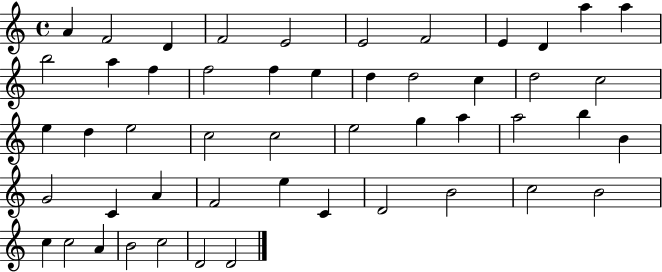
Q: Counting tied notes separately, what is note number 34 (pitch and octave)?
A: G4